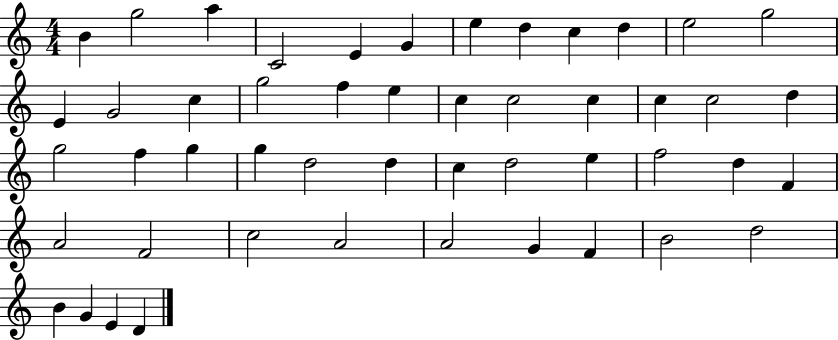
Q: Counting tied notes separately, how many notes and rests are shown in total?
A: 49